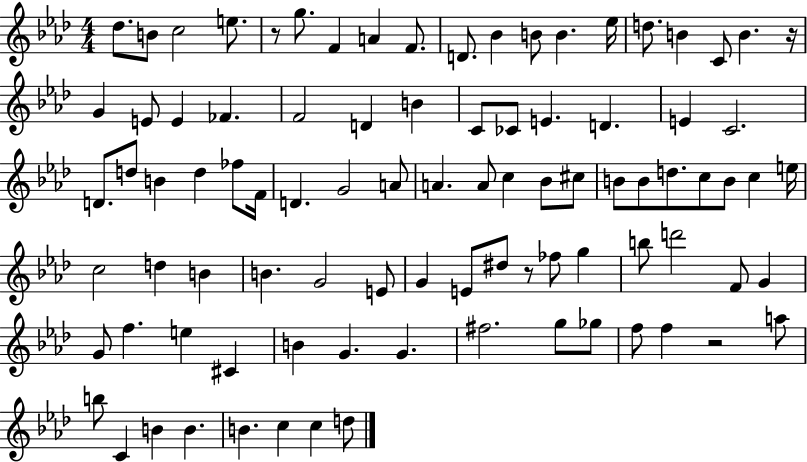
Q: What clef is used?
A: treble